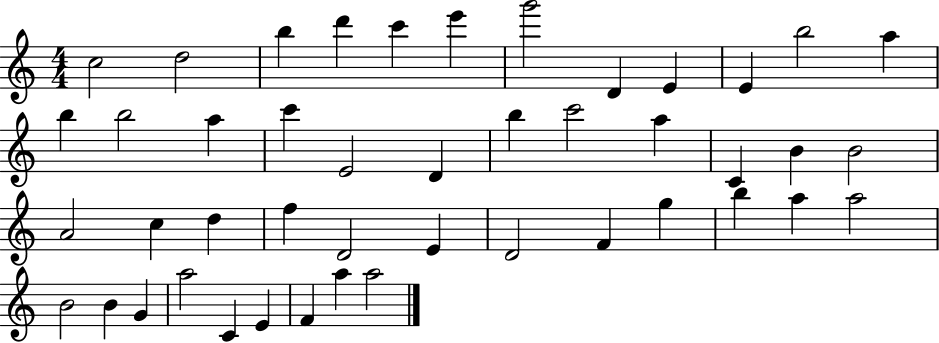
C5/h D5/h B5/q D6/q C6/q E6/q G6/h D4/q E4/q E4/q B5/h A5/q B5/q B5/h A5/q C6/q E4/h D4/q B5/q C6/h A5/q C4/q B4/q B4/h A4/h C5/q D5/q F5/q D4/h E4/q D4/h F4/q G5/q B5/q A5/q A5/h B4/h B4/q G4/q A5/h C4/q E4/q F4/q A5/q A5/h